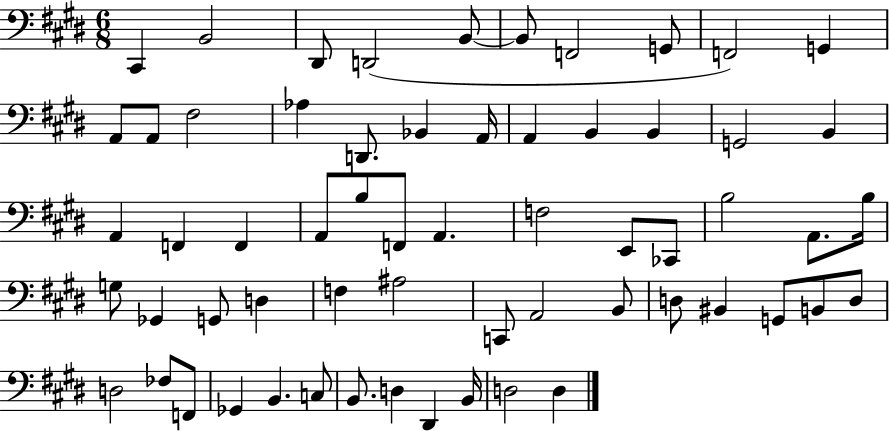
{
  \clef bass
  \numericTimeSignature
  \time 6/8
  \key e \major
  cis,4 b,2 | dis,8 d,2( b,8~ | b,8 f,2 g,8 | f,2) g,4 | \break a,8 a,8 fis2 | aes4 d,8. bes,4 a,16 | a,4 b,4 b,4 | g,2 b,4 | \break a,4 f,4 f,4 | a,8 b8 f,8 a,4. | f2 e,8 ces,8 | b2 a,8. b16 | \break g8 ges,4 g,8 d4 | f4 ais2 | c,8 a,2 b,8 | d8 bis,4 g,8 b,8 d8 | \break d2 fes8 f,8 | ges,4 b,4. c8 | b,8. d4 dis,4 b,16 | d2 d4 | \break \bar "|."
}